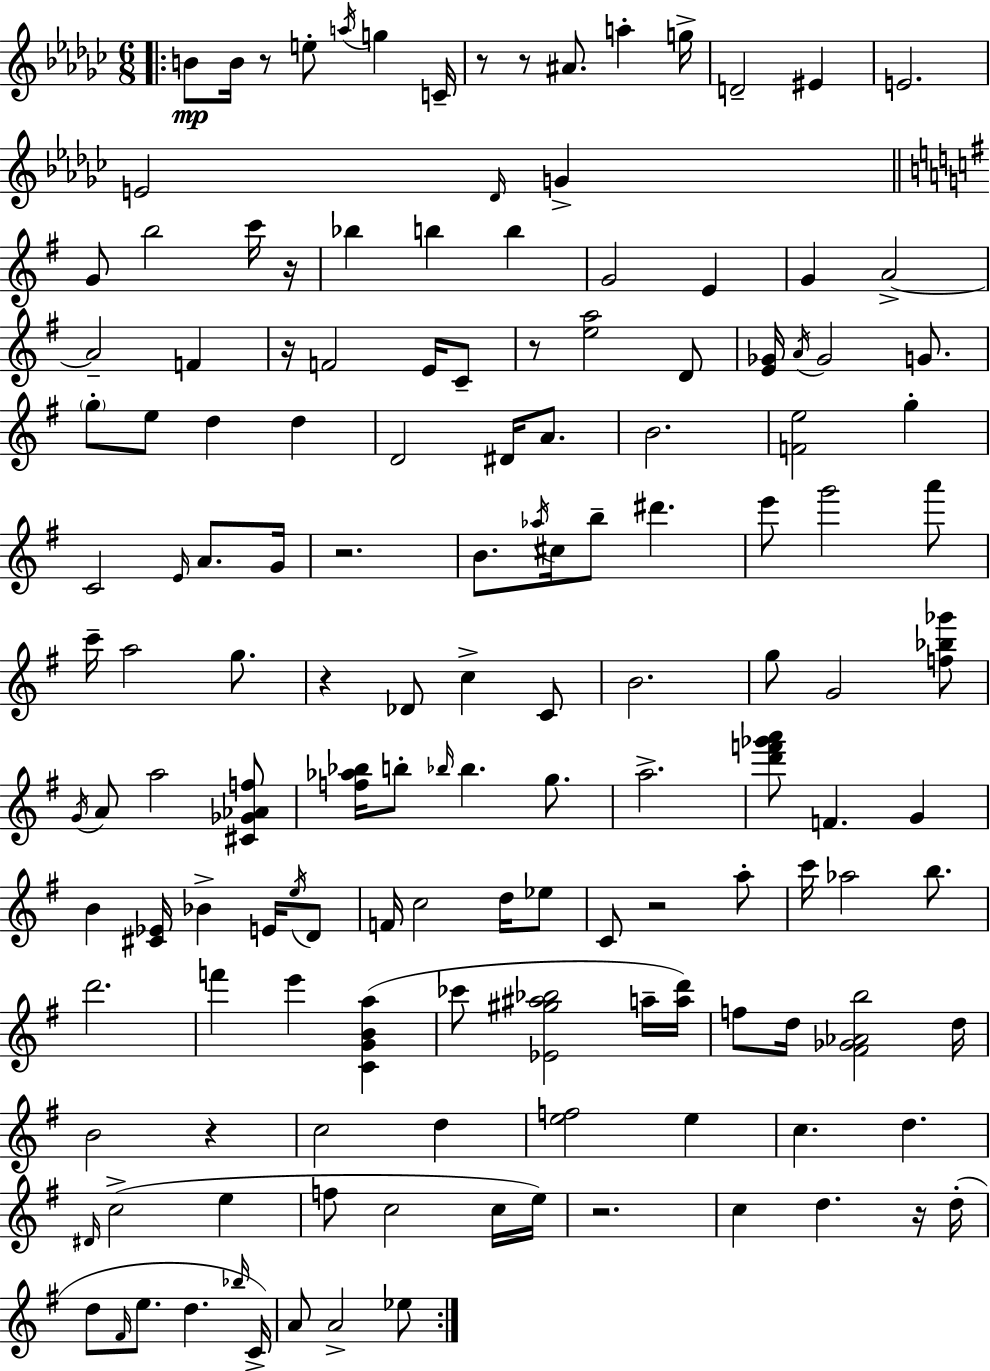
{
  \clef treble
  \numericTimeSignature
  \time 6/8
  \key ees \minor
  \repeat volta 2 { \bar ".|:" b'8\mp b'16 r8 e''8-. \acciaccatura { a''16 } g''4 c'16-- | r8 r8 ais'8. a''4-. g''16-> | d'2-- eis'4 | e'2. | \break e'2 \grace { des'16 } g'4-> | \bar "||" \break \key g \major g'8 b''2 c'''16 r16 | bes''4 b''4 b''4 | g'2 e'4 | g'4 a'2->~ | \break a'2-- f'4 | r16 f'2 e'16 c'8-- | r8 <e'' a''>2 d'8 | <e' ges'>16 \acciaccatura { a'16 } ges'2 g'8. | \break \parenthesize g''8-. e''8 d''4 d''4 | d'2 dis'16 a'8. | b'2. | <f' e''>2 g''4-. | \break c'2 \grace { e'16 } a'8. g'16 | r2. | b'8. \acciaccatura { aes''16 } cis''16 b''8-- dis'''4. | e'''8 g'''2 a'''8 | \break c'''16-- a''2 g''8. | r4 des'8 c''4-> c'8 | b'2. | g''8 g'2 <f'' bes'' ges'''>8 | \break \acciaccatura { g'16 } a'8 a''2 <cis' ges' aes' f''>8 | <f'' aes'' bes''>16 b''8-. \grace { bes''16 } bes''4. g''8. | a''2.-> | <d''' f''' ges''' a'''>8 f'4. g'4 | \break b'4 <cis' ees'>16 bes'4-> e'16 \acciaccatura { e''16 } d'8 | f'16 c''2 d''16 ees''8 | c'8 r2 a''8-. | c'''16 aes''2 b''8. | \break d'''2. | f'''4 e'''4 <c' g' b' a''>4( | ces'''8 <ees' gis'' ais'' bes''>2 a''16-- <a'' d'''>16) | f''8 d''16 <fis' ges' aes' b''>2 d''16 | \break b'2 r4 | c''2 d''4 | <e'' f''>2 e''4 | c''4. d''4. | \break \grace { dis'16 } c''2->( e''4 | f''8 c''2 c''16 e''16) | r2. | c''4 d''4. r16 d''16-.( | \break d''8 \grace { fis'16 } e''8. d''4. \grace { bes''16 }) c'16-> | a'8 a'2-> ees''8 | }
}